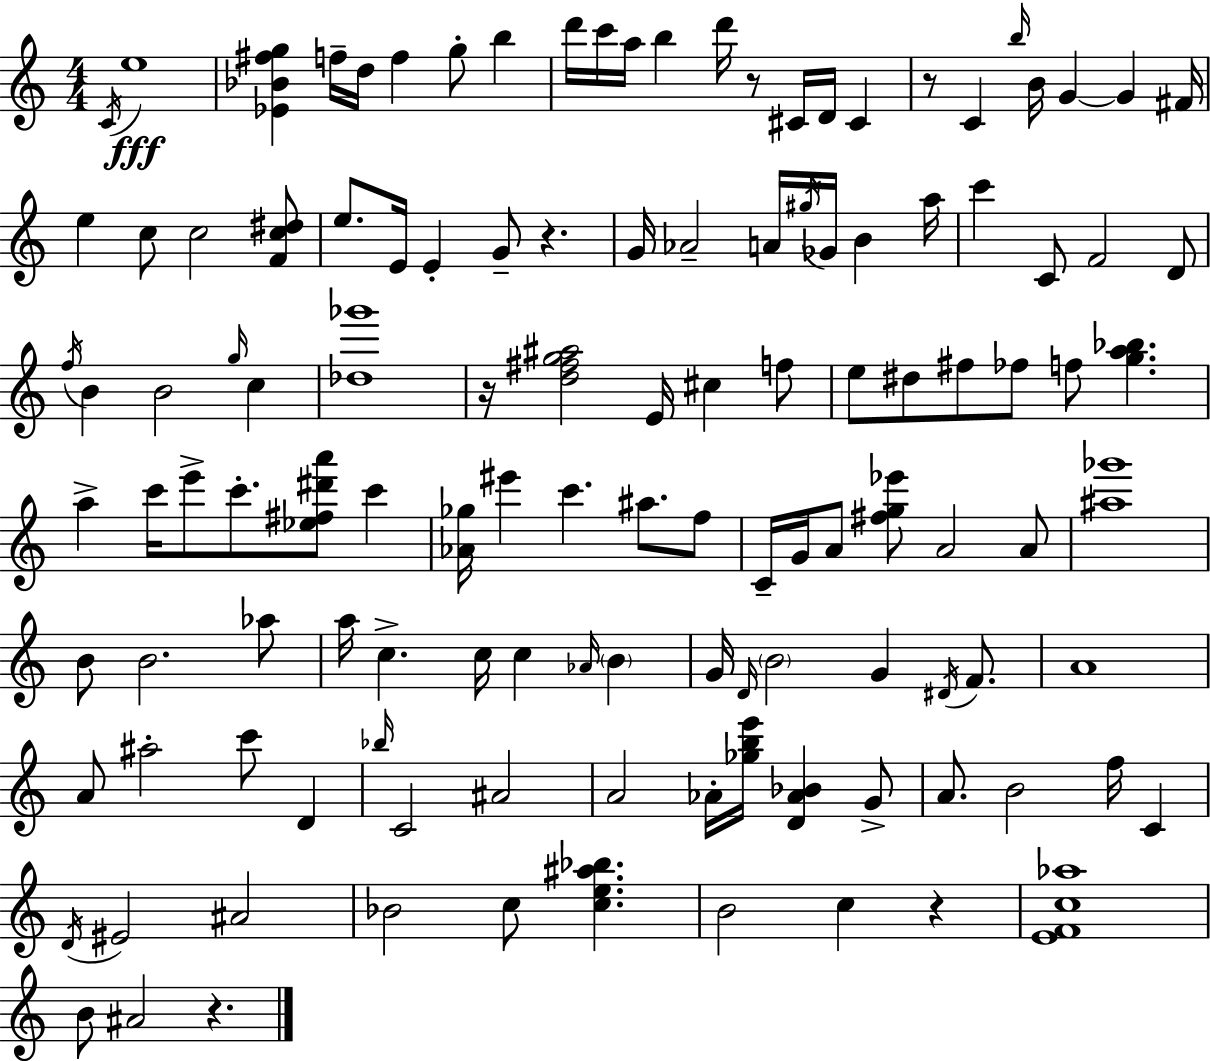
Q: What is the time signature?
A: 4/4